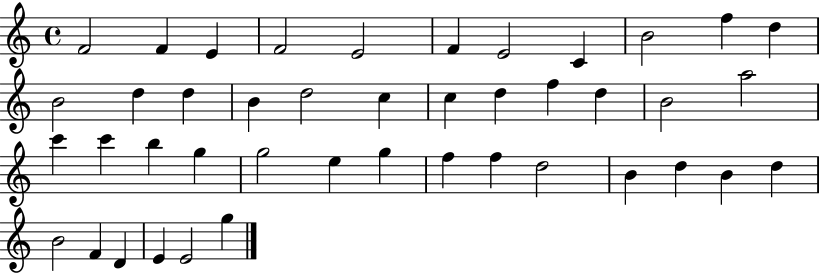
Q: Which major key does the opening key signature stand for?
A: C major